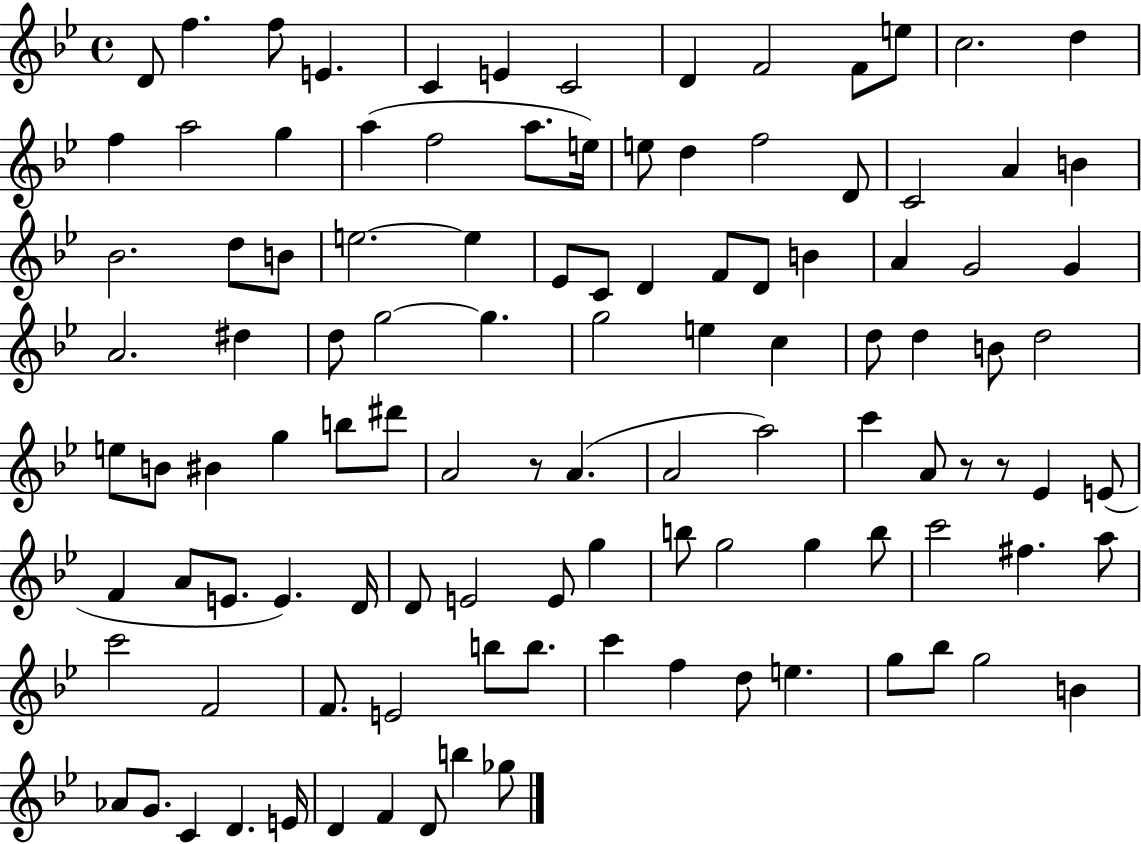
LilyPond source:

{
  \clef treble
  \time 4/4
  \defaultTimeSignature
  \key bes \major
  d'8 f''4. f''8 e'4. | c'4 e'4 c'2 | d'4 f'2 f'8 e''8 | c''2. d''4 | \break f''4 a''2 g''4 | a''4( f''2 a''8. e''16) | e''8 d''4 f''2 d'8 | c'2 a'4 b'4 | \break bes'2. d''8 b'8 | e''2.~ e''4 | ees'8 c'8 d'4 f'8 d'8 b'4 | a'4 g'2 g'4 | \break a'2. dis''4 | d''8 g''2~ g''4. | g''2 e''4 c''4 | d''8 d''4 b'8 d''2 | \break e''8 b'8 bis'4 g''4 b''8 dis'''8 | a'2 r8 a'4.( | a'2 a''2) | c'''4 a'8 r8 r8 ees'4 e'8( | \break f'4 a'8 e'8. e'4.) d'16 | d'8 e'2 e'8 g''4 | b''8 g''2 g''4 b''8 | c'''2 fis''4. a''8 | \break c'''2 f'2 | f'8. e'2 b''8 b''8. | c'''4 f''4 d''8 e''4. | g''8 bes''8 g''2 b'4 | \break aes'8 g'8. c'4 d'4. e'16 | d'4 f'4 d'8 b''4 ges''8 | \bar "|."
}